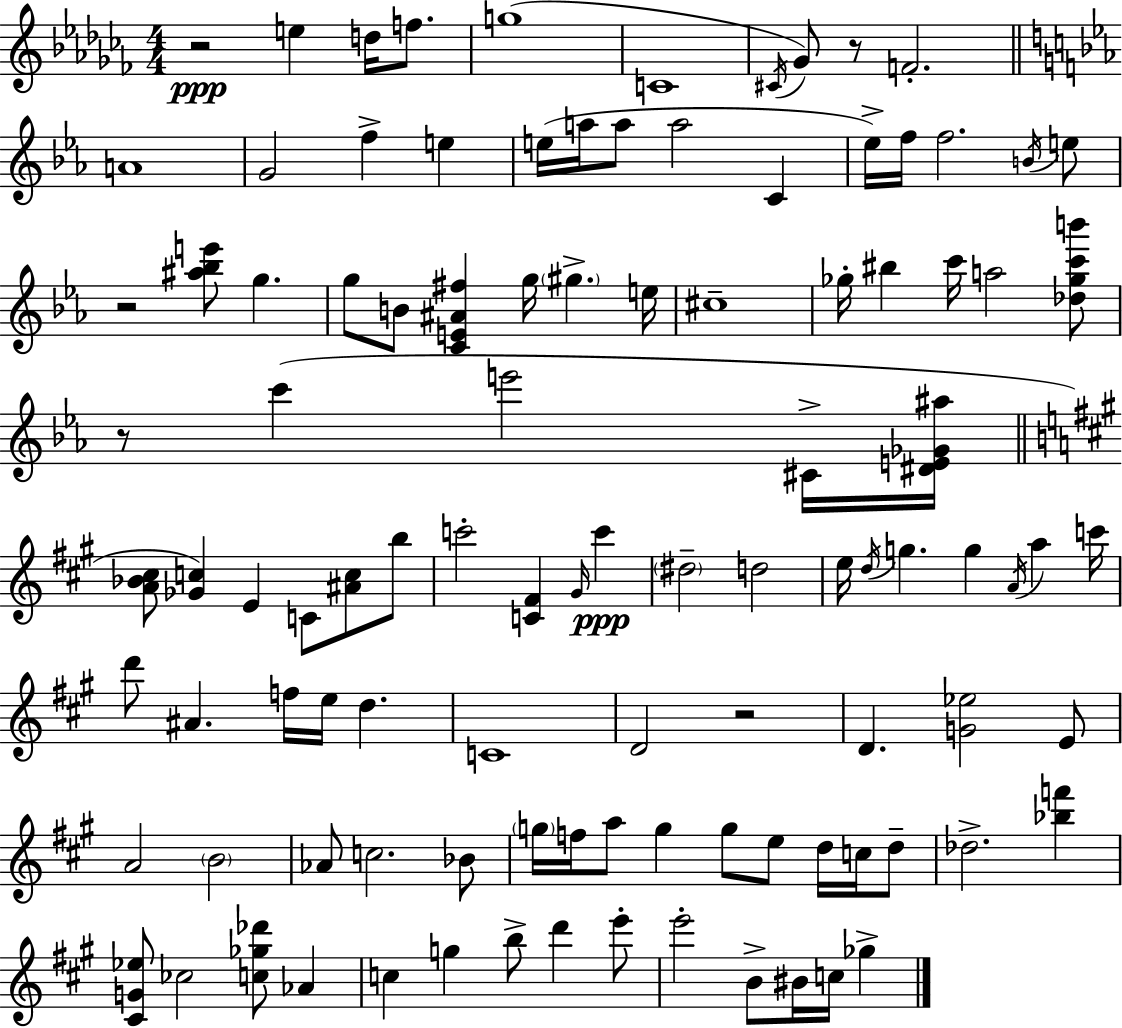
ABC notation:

X:1
T:
M:4/4
L:1/8
K:Abm
!ppp!z4 =e2 =d/2 =f3/2 | (=g8 | =C8 | {/^C/2} G) z .=F6 ||
K:Eb
=A8 | G4 !accent!f2 =e2 | (=e/2 =a/2 =a =a4 C2 | !accent!e/2) f/2 f6 {/=B/2} =e |
z4 [^ab=e'] g3 | g =B [C=E^A^f]2 g/2 !accent!^g3 =e/2 | !tenuto!^c8 | ._g/2 ^b2 c'/2 =a4 [_d_gc'=b'] |
z (c'2 =e'4 !accent!^C/2 [^D=E_G^a]/2 ||
K:A
[A_Bc] [_G=c]2) E2 =C [^A=c] =b | .=c'4 [=CF]2 {G/2} !ppp!=c'2 | !tenuto!^d4 =d4 | e/2 {/d/2} =g3 =g2 {/A/2} a2 =c'/2 |
d' ^A3 =f/2 e/2 d3 | =C8 | D4 z4 | D3 [=G_e]4 =E |
A4 B4 | _A =c6 _B | =g/2 =f/2 a =g2 =g e d/2 =c/2 !tenuto!d | !accent!_d6 [_b=f']2 |
[C=G_e] _c4 [=c_g_d'] _A2 | =c2 =g2 !accent!b d'2 .e' | .e'4 !accent!B ^B/2 =c/2 !accent!_g2 |]